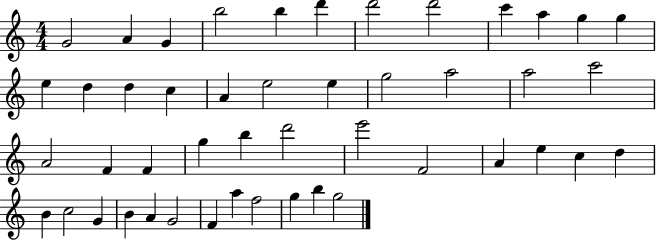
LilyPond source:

{
  \clef treble
  \numericTimeSignature
  \time 4/4
  \key c \major
  g'2 a'4 g'4 | b''2 b''4 d'''4 | d'''2 d'''2 | c'''4 a''4 g''4 g''4 | \break e''4 d''4 d''4 c''4 | a'4 e''2 e''4 | g''2 a''2 | a''2 c'''2 | \break a'2 f'4 f'4 | g''4 b''4 d'''2 | e'''2 f'2 | a'4 e''4 c''4 d''4 | \break b'4 c''2 g'4 | b'4 a'4 g'2 | f'4 a''4 f''2 | g''4 b''4 g''2 | \break \bar "|."
}